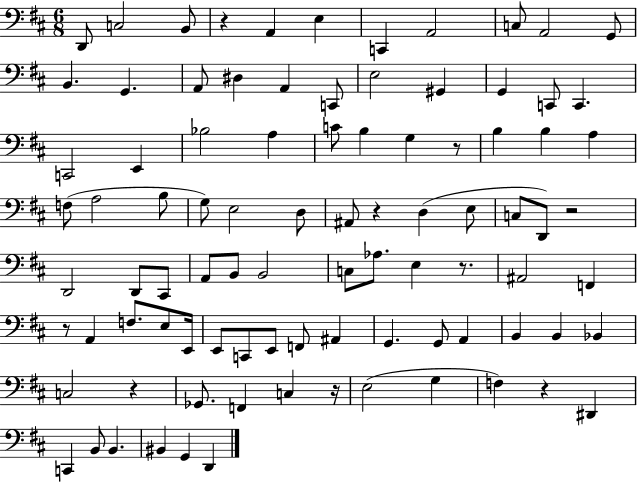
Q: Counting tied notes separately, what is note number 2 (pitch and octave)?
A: C3